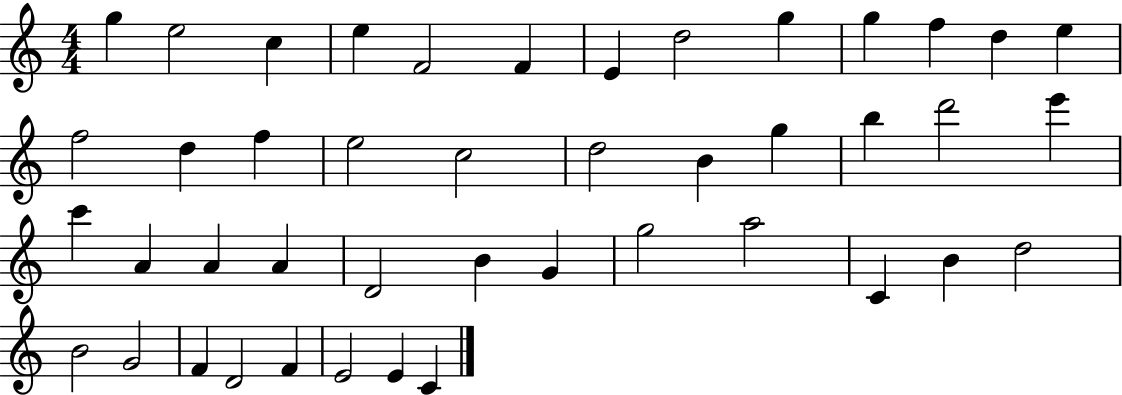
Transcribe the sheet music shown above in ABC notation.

X:1
T:
M:4/4
L:1/8
K:C
g2 e4 c2 | e2 F4 F2 | E2 d4 g2 | g2 f2 d2 e2 |
f4 d2 f2 | e4 c4 | d4 B2 g2 | b2 d'4 e'2 |
c'2 A2 A2 A2 | D4 B2 G2 | g4 a4 | C2 B2 d4 |
B4 G4 | F2 D4 F2 | E4 E2 C2 |]